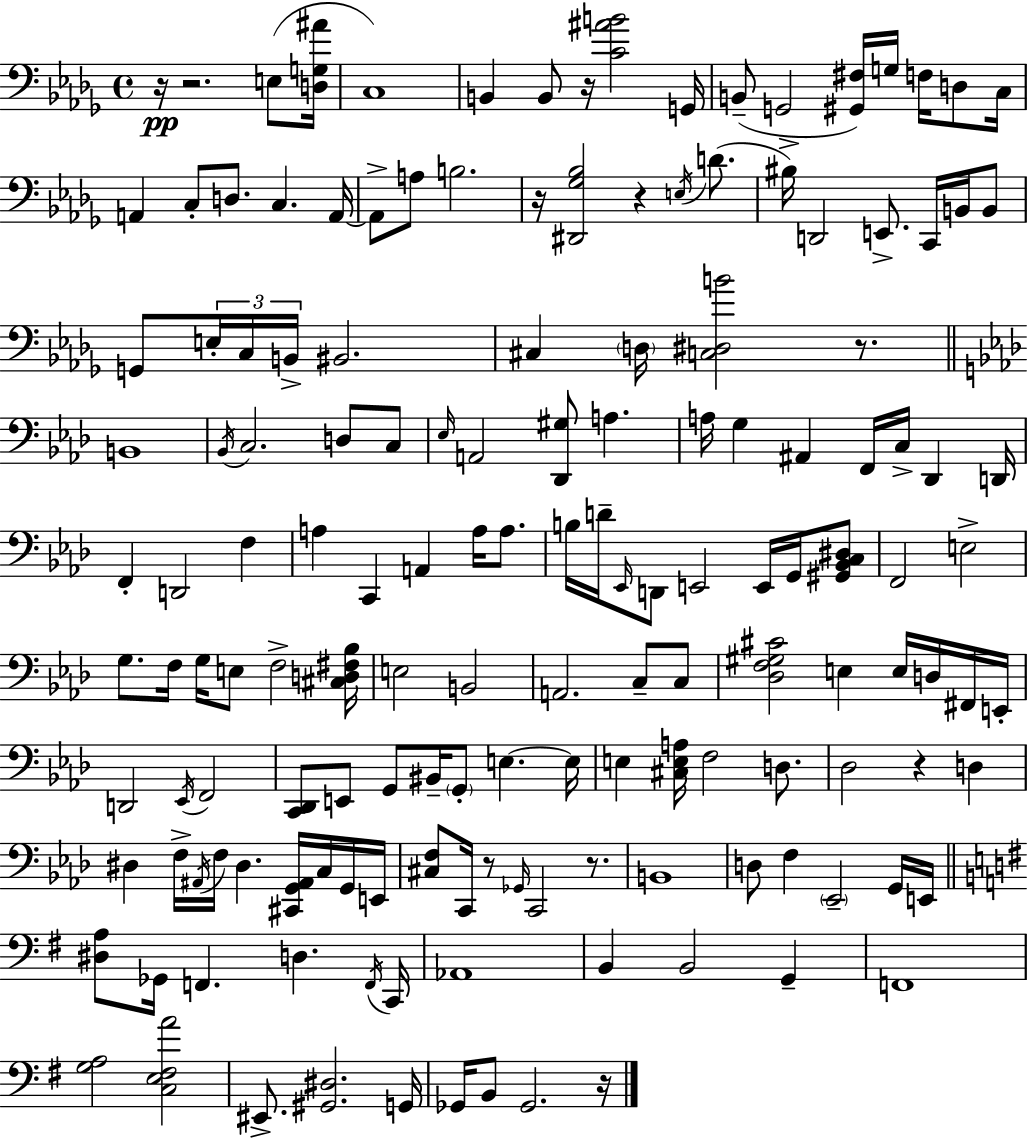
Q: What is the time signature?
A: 4/4